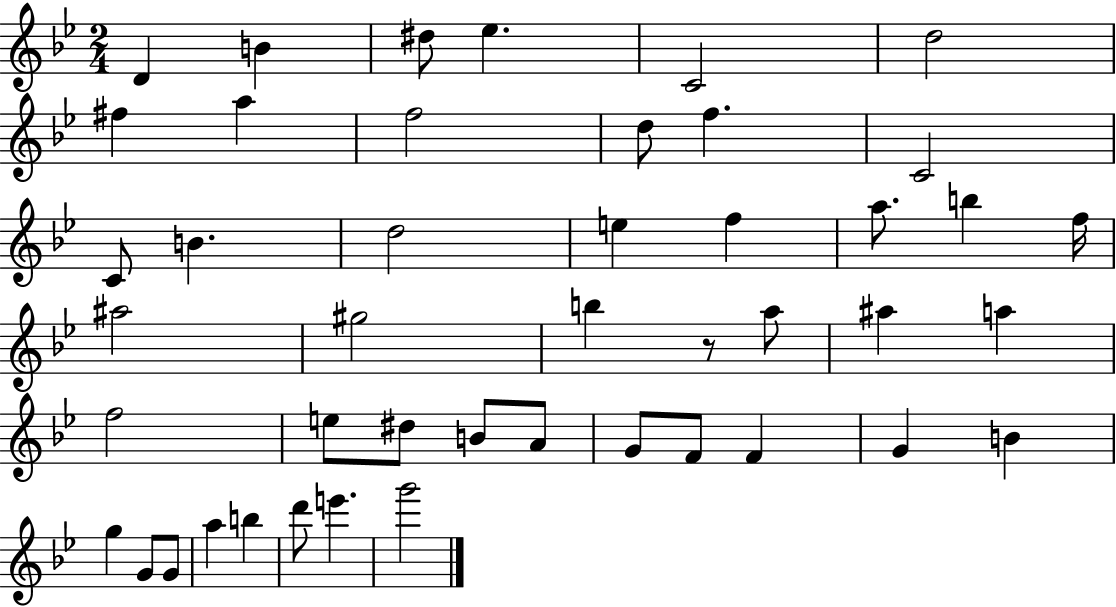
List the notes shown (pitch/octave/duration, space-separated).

D4/q B4/q D#5/e Eb5/q. C4/h D5/h F#5/q A5/q F5/h D5/e F5/q. C4/h C4/e B4/q. D5/h E5/q F5/q A5/e. B5/q F5/s A#5/h G#5/h B5/q R/e A5/e A#5/q A5/q F5/h E5/e D#5/e B4/e A4/e G4/e F4/e F4/q G4/q B4/q G5/q G4/e G4/e A5/q B5/q D6/e E6/q. G6/h